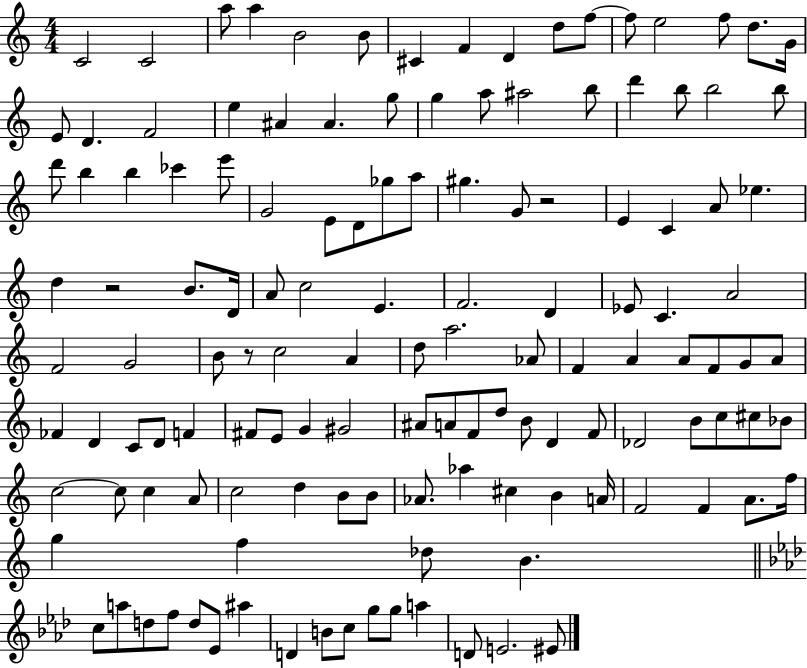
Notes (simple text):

C4/h C4/h A5/e A5/q B4/h B4/e C#4/q F4/q D4/q D5/e F5/e F5/e E5/h F5/e D5/e. G4/s E4/e D4/q. F4/h E5/q A#4/q A#4/q. G5/e G5/q A5/e A#5/h B5/e D6/q B5/e B5/h B5/e D6/e B5/q B5/q Cb6/q E6/e G4/h E4/e D4/e Gb5/e A5/e G#5/q. G4/e R/h E4/q C4/q A4/e Eb5/q. D5/q R/h B4/e. D4/s A4/e C5/h E4/q. F4/h. D4/q Eb4/e C4/q. A4/h F4/h G4/h B4/e R/e C5/h A4/q D5/e A5/h. Ab4/e F4/q A4/q A4/e F4/e G4/e A4/e Fb4/q D4/q C4/e D4/e F4/q F#4/e E4/e G4/q G#4/h A#4/e A4/e F4/e D5/e B4/e D4/q F4/e Db4/h B4/e C5/e C#5/e Bb4/e C5/h C5/e C5/q A4/e C5/h D5/q B4/e B4/e Ab4/e. Ab5/q C#5/q B4/q A4/s F4/h F4/q A4/e. F5/s G5/q F5/q Db5/e B4/q. C5/e A5/e D5/e F5/e D5/e Eb4/e A#5/q D4/q B4/e C5/e G5/e G5/e A5/q D4/e E4/h. E#4/e